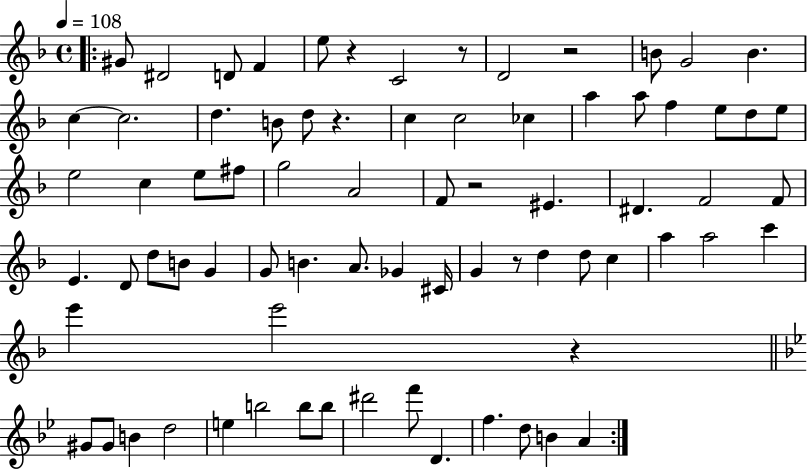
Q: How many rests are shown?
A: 7